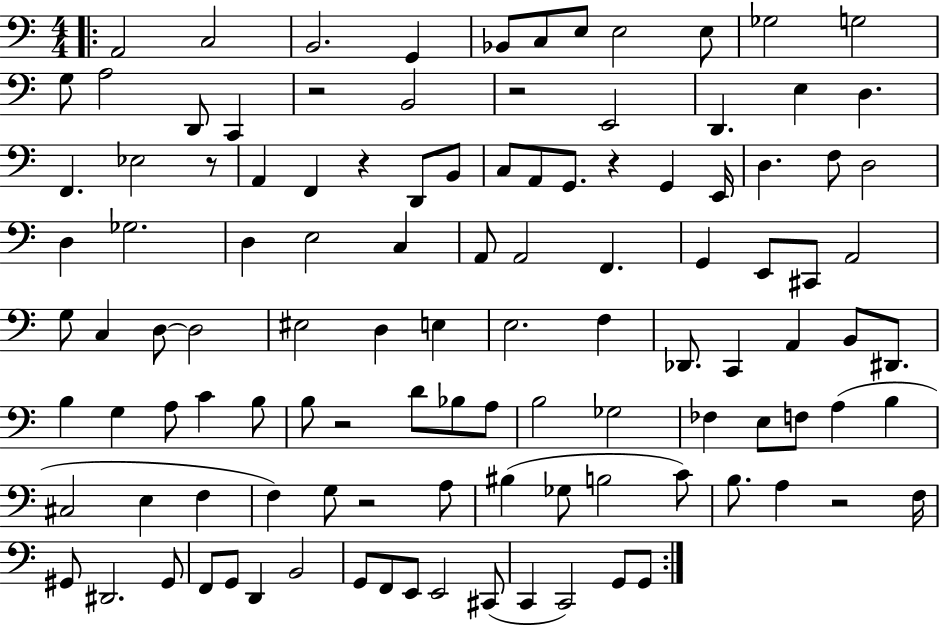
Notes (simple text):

A2/h C3/h B2/h. G2/q Bb2/e C3/e E3/e E3/h E3/e Gb3/h G3/h G3/e A3/h D2/e C2/q R/h B2/h R/h E2/h D2/q. E3/q D3/q. F2/q. Eb3/h R/e A2/q F2/q R/q D2/e B2/e C3/e A2/e G2/e. R/q G2/q E2/s D3/q. F3/e D3/h D3/q Gb3/h. D3/q E3/h C3/q A2/e A2/h F2/q. G2/q E2/e C#2/e A2/h G3/e C3/q D3/e D3/h E#3/h D3/q E3/q E3/h. F3/q Db2/e. C2/q A2/q B2/e D#2/e. B3/q G3/q A3/e C4/q B3/e B3/e R/h D4/e Bb3/e A3/e B3/h Gb3/h Fb3/q E3/e F3/e A3/q B3/q C#3/h E3/q F3/q F3/q G3/e R/h A3/e B#3/q Gb3/e B3/h C4/e B3/e. A3/q R/h F3/s G#2/e D#2/h. G#2/e F2/e G2/e D2/q B2/h G2/e F2/e E2/e E2/h C#2/e C2/q C2/h G2/e G2/e